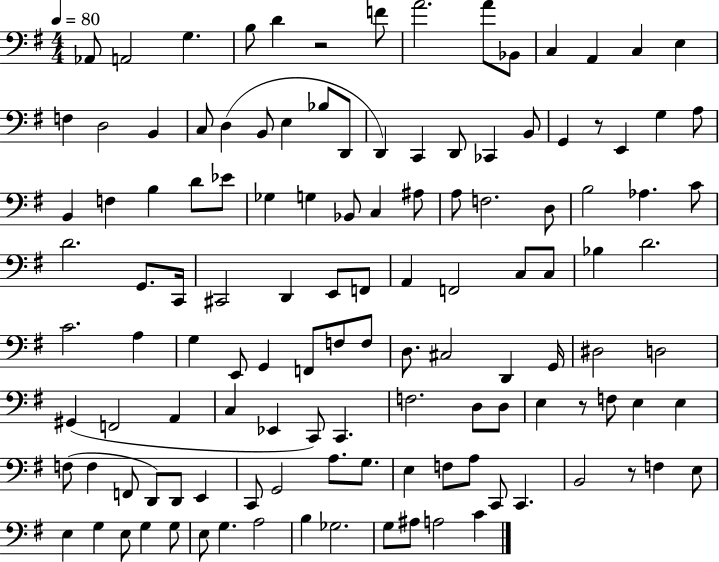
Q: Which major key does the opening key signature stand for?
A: G major